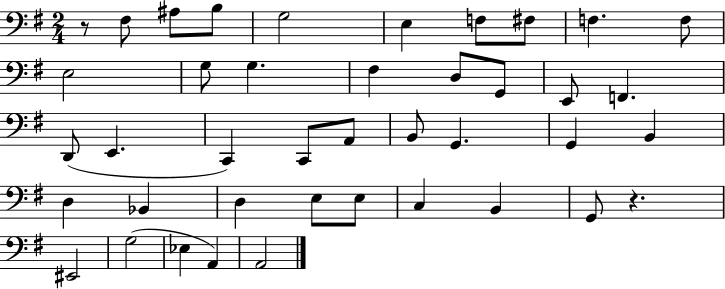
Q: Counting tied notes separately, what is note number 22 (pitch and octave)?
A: A2